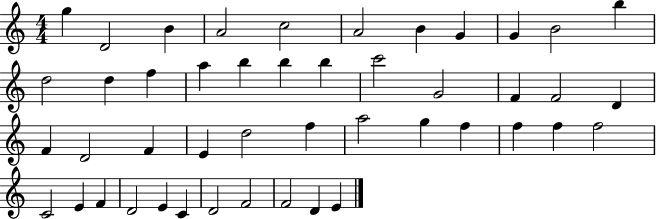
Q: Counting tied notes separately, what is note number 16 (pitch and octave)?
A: B5